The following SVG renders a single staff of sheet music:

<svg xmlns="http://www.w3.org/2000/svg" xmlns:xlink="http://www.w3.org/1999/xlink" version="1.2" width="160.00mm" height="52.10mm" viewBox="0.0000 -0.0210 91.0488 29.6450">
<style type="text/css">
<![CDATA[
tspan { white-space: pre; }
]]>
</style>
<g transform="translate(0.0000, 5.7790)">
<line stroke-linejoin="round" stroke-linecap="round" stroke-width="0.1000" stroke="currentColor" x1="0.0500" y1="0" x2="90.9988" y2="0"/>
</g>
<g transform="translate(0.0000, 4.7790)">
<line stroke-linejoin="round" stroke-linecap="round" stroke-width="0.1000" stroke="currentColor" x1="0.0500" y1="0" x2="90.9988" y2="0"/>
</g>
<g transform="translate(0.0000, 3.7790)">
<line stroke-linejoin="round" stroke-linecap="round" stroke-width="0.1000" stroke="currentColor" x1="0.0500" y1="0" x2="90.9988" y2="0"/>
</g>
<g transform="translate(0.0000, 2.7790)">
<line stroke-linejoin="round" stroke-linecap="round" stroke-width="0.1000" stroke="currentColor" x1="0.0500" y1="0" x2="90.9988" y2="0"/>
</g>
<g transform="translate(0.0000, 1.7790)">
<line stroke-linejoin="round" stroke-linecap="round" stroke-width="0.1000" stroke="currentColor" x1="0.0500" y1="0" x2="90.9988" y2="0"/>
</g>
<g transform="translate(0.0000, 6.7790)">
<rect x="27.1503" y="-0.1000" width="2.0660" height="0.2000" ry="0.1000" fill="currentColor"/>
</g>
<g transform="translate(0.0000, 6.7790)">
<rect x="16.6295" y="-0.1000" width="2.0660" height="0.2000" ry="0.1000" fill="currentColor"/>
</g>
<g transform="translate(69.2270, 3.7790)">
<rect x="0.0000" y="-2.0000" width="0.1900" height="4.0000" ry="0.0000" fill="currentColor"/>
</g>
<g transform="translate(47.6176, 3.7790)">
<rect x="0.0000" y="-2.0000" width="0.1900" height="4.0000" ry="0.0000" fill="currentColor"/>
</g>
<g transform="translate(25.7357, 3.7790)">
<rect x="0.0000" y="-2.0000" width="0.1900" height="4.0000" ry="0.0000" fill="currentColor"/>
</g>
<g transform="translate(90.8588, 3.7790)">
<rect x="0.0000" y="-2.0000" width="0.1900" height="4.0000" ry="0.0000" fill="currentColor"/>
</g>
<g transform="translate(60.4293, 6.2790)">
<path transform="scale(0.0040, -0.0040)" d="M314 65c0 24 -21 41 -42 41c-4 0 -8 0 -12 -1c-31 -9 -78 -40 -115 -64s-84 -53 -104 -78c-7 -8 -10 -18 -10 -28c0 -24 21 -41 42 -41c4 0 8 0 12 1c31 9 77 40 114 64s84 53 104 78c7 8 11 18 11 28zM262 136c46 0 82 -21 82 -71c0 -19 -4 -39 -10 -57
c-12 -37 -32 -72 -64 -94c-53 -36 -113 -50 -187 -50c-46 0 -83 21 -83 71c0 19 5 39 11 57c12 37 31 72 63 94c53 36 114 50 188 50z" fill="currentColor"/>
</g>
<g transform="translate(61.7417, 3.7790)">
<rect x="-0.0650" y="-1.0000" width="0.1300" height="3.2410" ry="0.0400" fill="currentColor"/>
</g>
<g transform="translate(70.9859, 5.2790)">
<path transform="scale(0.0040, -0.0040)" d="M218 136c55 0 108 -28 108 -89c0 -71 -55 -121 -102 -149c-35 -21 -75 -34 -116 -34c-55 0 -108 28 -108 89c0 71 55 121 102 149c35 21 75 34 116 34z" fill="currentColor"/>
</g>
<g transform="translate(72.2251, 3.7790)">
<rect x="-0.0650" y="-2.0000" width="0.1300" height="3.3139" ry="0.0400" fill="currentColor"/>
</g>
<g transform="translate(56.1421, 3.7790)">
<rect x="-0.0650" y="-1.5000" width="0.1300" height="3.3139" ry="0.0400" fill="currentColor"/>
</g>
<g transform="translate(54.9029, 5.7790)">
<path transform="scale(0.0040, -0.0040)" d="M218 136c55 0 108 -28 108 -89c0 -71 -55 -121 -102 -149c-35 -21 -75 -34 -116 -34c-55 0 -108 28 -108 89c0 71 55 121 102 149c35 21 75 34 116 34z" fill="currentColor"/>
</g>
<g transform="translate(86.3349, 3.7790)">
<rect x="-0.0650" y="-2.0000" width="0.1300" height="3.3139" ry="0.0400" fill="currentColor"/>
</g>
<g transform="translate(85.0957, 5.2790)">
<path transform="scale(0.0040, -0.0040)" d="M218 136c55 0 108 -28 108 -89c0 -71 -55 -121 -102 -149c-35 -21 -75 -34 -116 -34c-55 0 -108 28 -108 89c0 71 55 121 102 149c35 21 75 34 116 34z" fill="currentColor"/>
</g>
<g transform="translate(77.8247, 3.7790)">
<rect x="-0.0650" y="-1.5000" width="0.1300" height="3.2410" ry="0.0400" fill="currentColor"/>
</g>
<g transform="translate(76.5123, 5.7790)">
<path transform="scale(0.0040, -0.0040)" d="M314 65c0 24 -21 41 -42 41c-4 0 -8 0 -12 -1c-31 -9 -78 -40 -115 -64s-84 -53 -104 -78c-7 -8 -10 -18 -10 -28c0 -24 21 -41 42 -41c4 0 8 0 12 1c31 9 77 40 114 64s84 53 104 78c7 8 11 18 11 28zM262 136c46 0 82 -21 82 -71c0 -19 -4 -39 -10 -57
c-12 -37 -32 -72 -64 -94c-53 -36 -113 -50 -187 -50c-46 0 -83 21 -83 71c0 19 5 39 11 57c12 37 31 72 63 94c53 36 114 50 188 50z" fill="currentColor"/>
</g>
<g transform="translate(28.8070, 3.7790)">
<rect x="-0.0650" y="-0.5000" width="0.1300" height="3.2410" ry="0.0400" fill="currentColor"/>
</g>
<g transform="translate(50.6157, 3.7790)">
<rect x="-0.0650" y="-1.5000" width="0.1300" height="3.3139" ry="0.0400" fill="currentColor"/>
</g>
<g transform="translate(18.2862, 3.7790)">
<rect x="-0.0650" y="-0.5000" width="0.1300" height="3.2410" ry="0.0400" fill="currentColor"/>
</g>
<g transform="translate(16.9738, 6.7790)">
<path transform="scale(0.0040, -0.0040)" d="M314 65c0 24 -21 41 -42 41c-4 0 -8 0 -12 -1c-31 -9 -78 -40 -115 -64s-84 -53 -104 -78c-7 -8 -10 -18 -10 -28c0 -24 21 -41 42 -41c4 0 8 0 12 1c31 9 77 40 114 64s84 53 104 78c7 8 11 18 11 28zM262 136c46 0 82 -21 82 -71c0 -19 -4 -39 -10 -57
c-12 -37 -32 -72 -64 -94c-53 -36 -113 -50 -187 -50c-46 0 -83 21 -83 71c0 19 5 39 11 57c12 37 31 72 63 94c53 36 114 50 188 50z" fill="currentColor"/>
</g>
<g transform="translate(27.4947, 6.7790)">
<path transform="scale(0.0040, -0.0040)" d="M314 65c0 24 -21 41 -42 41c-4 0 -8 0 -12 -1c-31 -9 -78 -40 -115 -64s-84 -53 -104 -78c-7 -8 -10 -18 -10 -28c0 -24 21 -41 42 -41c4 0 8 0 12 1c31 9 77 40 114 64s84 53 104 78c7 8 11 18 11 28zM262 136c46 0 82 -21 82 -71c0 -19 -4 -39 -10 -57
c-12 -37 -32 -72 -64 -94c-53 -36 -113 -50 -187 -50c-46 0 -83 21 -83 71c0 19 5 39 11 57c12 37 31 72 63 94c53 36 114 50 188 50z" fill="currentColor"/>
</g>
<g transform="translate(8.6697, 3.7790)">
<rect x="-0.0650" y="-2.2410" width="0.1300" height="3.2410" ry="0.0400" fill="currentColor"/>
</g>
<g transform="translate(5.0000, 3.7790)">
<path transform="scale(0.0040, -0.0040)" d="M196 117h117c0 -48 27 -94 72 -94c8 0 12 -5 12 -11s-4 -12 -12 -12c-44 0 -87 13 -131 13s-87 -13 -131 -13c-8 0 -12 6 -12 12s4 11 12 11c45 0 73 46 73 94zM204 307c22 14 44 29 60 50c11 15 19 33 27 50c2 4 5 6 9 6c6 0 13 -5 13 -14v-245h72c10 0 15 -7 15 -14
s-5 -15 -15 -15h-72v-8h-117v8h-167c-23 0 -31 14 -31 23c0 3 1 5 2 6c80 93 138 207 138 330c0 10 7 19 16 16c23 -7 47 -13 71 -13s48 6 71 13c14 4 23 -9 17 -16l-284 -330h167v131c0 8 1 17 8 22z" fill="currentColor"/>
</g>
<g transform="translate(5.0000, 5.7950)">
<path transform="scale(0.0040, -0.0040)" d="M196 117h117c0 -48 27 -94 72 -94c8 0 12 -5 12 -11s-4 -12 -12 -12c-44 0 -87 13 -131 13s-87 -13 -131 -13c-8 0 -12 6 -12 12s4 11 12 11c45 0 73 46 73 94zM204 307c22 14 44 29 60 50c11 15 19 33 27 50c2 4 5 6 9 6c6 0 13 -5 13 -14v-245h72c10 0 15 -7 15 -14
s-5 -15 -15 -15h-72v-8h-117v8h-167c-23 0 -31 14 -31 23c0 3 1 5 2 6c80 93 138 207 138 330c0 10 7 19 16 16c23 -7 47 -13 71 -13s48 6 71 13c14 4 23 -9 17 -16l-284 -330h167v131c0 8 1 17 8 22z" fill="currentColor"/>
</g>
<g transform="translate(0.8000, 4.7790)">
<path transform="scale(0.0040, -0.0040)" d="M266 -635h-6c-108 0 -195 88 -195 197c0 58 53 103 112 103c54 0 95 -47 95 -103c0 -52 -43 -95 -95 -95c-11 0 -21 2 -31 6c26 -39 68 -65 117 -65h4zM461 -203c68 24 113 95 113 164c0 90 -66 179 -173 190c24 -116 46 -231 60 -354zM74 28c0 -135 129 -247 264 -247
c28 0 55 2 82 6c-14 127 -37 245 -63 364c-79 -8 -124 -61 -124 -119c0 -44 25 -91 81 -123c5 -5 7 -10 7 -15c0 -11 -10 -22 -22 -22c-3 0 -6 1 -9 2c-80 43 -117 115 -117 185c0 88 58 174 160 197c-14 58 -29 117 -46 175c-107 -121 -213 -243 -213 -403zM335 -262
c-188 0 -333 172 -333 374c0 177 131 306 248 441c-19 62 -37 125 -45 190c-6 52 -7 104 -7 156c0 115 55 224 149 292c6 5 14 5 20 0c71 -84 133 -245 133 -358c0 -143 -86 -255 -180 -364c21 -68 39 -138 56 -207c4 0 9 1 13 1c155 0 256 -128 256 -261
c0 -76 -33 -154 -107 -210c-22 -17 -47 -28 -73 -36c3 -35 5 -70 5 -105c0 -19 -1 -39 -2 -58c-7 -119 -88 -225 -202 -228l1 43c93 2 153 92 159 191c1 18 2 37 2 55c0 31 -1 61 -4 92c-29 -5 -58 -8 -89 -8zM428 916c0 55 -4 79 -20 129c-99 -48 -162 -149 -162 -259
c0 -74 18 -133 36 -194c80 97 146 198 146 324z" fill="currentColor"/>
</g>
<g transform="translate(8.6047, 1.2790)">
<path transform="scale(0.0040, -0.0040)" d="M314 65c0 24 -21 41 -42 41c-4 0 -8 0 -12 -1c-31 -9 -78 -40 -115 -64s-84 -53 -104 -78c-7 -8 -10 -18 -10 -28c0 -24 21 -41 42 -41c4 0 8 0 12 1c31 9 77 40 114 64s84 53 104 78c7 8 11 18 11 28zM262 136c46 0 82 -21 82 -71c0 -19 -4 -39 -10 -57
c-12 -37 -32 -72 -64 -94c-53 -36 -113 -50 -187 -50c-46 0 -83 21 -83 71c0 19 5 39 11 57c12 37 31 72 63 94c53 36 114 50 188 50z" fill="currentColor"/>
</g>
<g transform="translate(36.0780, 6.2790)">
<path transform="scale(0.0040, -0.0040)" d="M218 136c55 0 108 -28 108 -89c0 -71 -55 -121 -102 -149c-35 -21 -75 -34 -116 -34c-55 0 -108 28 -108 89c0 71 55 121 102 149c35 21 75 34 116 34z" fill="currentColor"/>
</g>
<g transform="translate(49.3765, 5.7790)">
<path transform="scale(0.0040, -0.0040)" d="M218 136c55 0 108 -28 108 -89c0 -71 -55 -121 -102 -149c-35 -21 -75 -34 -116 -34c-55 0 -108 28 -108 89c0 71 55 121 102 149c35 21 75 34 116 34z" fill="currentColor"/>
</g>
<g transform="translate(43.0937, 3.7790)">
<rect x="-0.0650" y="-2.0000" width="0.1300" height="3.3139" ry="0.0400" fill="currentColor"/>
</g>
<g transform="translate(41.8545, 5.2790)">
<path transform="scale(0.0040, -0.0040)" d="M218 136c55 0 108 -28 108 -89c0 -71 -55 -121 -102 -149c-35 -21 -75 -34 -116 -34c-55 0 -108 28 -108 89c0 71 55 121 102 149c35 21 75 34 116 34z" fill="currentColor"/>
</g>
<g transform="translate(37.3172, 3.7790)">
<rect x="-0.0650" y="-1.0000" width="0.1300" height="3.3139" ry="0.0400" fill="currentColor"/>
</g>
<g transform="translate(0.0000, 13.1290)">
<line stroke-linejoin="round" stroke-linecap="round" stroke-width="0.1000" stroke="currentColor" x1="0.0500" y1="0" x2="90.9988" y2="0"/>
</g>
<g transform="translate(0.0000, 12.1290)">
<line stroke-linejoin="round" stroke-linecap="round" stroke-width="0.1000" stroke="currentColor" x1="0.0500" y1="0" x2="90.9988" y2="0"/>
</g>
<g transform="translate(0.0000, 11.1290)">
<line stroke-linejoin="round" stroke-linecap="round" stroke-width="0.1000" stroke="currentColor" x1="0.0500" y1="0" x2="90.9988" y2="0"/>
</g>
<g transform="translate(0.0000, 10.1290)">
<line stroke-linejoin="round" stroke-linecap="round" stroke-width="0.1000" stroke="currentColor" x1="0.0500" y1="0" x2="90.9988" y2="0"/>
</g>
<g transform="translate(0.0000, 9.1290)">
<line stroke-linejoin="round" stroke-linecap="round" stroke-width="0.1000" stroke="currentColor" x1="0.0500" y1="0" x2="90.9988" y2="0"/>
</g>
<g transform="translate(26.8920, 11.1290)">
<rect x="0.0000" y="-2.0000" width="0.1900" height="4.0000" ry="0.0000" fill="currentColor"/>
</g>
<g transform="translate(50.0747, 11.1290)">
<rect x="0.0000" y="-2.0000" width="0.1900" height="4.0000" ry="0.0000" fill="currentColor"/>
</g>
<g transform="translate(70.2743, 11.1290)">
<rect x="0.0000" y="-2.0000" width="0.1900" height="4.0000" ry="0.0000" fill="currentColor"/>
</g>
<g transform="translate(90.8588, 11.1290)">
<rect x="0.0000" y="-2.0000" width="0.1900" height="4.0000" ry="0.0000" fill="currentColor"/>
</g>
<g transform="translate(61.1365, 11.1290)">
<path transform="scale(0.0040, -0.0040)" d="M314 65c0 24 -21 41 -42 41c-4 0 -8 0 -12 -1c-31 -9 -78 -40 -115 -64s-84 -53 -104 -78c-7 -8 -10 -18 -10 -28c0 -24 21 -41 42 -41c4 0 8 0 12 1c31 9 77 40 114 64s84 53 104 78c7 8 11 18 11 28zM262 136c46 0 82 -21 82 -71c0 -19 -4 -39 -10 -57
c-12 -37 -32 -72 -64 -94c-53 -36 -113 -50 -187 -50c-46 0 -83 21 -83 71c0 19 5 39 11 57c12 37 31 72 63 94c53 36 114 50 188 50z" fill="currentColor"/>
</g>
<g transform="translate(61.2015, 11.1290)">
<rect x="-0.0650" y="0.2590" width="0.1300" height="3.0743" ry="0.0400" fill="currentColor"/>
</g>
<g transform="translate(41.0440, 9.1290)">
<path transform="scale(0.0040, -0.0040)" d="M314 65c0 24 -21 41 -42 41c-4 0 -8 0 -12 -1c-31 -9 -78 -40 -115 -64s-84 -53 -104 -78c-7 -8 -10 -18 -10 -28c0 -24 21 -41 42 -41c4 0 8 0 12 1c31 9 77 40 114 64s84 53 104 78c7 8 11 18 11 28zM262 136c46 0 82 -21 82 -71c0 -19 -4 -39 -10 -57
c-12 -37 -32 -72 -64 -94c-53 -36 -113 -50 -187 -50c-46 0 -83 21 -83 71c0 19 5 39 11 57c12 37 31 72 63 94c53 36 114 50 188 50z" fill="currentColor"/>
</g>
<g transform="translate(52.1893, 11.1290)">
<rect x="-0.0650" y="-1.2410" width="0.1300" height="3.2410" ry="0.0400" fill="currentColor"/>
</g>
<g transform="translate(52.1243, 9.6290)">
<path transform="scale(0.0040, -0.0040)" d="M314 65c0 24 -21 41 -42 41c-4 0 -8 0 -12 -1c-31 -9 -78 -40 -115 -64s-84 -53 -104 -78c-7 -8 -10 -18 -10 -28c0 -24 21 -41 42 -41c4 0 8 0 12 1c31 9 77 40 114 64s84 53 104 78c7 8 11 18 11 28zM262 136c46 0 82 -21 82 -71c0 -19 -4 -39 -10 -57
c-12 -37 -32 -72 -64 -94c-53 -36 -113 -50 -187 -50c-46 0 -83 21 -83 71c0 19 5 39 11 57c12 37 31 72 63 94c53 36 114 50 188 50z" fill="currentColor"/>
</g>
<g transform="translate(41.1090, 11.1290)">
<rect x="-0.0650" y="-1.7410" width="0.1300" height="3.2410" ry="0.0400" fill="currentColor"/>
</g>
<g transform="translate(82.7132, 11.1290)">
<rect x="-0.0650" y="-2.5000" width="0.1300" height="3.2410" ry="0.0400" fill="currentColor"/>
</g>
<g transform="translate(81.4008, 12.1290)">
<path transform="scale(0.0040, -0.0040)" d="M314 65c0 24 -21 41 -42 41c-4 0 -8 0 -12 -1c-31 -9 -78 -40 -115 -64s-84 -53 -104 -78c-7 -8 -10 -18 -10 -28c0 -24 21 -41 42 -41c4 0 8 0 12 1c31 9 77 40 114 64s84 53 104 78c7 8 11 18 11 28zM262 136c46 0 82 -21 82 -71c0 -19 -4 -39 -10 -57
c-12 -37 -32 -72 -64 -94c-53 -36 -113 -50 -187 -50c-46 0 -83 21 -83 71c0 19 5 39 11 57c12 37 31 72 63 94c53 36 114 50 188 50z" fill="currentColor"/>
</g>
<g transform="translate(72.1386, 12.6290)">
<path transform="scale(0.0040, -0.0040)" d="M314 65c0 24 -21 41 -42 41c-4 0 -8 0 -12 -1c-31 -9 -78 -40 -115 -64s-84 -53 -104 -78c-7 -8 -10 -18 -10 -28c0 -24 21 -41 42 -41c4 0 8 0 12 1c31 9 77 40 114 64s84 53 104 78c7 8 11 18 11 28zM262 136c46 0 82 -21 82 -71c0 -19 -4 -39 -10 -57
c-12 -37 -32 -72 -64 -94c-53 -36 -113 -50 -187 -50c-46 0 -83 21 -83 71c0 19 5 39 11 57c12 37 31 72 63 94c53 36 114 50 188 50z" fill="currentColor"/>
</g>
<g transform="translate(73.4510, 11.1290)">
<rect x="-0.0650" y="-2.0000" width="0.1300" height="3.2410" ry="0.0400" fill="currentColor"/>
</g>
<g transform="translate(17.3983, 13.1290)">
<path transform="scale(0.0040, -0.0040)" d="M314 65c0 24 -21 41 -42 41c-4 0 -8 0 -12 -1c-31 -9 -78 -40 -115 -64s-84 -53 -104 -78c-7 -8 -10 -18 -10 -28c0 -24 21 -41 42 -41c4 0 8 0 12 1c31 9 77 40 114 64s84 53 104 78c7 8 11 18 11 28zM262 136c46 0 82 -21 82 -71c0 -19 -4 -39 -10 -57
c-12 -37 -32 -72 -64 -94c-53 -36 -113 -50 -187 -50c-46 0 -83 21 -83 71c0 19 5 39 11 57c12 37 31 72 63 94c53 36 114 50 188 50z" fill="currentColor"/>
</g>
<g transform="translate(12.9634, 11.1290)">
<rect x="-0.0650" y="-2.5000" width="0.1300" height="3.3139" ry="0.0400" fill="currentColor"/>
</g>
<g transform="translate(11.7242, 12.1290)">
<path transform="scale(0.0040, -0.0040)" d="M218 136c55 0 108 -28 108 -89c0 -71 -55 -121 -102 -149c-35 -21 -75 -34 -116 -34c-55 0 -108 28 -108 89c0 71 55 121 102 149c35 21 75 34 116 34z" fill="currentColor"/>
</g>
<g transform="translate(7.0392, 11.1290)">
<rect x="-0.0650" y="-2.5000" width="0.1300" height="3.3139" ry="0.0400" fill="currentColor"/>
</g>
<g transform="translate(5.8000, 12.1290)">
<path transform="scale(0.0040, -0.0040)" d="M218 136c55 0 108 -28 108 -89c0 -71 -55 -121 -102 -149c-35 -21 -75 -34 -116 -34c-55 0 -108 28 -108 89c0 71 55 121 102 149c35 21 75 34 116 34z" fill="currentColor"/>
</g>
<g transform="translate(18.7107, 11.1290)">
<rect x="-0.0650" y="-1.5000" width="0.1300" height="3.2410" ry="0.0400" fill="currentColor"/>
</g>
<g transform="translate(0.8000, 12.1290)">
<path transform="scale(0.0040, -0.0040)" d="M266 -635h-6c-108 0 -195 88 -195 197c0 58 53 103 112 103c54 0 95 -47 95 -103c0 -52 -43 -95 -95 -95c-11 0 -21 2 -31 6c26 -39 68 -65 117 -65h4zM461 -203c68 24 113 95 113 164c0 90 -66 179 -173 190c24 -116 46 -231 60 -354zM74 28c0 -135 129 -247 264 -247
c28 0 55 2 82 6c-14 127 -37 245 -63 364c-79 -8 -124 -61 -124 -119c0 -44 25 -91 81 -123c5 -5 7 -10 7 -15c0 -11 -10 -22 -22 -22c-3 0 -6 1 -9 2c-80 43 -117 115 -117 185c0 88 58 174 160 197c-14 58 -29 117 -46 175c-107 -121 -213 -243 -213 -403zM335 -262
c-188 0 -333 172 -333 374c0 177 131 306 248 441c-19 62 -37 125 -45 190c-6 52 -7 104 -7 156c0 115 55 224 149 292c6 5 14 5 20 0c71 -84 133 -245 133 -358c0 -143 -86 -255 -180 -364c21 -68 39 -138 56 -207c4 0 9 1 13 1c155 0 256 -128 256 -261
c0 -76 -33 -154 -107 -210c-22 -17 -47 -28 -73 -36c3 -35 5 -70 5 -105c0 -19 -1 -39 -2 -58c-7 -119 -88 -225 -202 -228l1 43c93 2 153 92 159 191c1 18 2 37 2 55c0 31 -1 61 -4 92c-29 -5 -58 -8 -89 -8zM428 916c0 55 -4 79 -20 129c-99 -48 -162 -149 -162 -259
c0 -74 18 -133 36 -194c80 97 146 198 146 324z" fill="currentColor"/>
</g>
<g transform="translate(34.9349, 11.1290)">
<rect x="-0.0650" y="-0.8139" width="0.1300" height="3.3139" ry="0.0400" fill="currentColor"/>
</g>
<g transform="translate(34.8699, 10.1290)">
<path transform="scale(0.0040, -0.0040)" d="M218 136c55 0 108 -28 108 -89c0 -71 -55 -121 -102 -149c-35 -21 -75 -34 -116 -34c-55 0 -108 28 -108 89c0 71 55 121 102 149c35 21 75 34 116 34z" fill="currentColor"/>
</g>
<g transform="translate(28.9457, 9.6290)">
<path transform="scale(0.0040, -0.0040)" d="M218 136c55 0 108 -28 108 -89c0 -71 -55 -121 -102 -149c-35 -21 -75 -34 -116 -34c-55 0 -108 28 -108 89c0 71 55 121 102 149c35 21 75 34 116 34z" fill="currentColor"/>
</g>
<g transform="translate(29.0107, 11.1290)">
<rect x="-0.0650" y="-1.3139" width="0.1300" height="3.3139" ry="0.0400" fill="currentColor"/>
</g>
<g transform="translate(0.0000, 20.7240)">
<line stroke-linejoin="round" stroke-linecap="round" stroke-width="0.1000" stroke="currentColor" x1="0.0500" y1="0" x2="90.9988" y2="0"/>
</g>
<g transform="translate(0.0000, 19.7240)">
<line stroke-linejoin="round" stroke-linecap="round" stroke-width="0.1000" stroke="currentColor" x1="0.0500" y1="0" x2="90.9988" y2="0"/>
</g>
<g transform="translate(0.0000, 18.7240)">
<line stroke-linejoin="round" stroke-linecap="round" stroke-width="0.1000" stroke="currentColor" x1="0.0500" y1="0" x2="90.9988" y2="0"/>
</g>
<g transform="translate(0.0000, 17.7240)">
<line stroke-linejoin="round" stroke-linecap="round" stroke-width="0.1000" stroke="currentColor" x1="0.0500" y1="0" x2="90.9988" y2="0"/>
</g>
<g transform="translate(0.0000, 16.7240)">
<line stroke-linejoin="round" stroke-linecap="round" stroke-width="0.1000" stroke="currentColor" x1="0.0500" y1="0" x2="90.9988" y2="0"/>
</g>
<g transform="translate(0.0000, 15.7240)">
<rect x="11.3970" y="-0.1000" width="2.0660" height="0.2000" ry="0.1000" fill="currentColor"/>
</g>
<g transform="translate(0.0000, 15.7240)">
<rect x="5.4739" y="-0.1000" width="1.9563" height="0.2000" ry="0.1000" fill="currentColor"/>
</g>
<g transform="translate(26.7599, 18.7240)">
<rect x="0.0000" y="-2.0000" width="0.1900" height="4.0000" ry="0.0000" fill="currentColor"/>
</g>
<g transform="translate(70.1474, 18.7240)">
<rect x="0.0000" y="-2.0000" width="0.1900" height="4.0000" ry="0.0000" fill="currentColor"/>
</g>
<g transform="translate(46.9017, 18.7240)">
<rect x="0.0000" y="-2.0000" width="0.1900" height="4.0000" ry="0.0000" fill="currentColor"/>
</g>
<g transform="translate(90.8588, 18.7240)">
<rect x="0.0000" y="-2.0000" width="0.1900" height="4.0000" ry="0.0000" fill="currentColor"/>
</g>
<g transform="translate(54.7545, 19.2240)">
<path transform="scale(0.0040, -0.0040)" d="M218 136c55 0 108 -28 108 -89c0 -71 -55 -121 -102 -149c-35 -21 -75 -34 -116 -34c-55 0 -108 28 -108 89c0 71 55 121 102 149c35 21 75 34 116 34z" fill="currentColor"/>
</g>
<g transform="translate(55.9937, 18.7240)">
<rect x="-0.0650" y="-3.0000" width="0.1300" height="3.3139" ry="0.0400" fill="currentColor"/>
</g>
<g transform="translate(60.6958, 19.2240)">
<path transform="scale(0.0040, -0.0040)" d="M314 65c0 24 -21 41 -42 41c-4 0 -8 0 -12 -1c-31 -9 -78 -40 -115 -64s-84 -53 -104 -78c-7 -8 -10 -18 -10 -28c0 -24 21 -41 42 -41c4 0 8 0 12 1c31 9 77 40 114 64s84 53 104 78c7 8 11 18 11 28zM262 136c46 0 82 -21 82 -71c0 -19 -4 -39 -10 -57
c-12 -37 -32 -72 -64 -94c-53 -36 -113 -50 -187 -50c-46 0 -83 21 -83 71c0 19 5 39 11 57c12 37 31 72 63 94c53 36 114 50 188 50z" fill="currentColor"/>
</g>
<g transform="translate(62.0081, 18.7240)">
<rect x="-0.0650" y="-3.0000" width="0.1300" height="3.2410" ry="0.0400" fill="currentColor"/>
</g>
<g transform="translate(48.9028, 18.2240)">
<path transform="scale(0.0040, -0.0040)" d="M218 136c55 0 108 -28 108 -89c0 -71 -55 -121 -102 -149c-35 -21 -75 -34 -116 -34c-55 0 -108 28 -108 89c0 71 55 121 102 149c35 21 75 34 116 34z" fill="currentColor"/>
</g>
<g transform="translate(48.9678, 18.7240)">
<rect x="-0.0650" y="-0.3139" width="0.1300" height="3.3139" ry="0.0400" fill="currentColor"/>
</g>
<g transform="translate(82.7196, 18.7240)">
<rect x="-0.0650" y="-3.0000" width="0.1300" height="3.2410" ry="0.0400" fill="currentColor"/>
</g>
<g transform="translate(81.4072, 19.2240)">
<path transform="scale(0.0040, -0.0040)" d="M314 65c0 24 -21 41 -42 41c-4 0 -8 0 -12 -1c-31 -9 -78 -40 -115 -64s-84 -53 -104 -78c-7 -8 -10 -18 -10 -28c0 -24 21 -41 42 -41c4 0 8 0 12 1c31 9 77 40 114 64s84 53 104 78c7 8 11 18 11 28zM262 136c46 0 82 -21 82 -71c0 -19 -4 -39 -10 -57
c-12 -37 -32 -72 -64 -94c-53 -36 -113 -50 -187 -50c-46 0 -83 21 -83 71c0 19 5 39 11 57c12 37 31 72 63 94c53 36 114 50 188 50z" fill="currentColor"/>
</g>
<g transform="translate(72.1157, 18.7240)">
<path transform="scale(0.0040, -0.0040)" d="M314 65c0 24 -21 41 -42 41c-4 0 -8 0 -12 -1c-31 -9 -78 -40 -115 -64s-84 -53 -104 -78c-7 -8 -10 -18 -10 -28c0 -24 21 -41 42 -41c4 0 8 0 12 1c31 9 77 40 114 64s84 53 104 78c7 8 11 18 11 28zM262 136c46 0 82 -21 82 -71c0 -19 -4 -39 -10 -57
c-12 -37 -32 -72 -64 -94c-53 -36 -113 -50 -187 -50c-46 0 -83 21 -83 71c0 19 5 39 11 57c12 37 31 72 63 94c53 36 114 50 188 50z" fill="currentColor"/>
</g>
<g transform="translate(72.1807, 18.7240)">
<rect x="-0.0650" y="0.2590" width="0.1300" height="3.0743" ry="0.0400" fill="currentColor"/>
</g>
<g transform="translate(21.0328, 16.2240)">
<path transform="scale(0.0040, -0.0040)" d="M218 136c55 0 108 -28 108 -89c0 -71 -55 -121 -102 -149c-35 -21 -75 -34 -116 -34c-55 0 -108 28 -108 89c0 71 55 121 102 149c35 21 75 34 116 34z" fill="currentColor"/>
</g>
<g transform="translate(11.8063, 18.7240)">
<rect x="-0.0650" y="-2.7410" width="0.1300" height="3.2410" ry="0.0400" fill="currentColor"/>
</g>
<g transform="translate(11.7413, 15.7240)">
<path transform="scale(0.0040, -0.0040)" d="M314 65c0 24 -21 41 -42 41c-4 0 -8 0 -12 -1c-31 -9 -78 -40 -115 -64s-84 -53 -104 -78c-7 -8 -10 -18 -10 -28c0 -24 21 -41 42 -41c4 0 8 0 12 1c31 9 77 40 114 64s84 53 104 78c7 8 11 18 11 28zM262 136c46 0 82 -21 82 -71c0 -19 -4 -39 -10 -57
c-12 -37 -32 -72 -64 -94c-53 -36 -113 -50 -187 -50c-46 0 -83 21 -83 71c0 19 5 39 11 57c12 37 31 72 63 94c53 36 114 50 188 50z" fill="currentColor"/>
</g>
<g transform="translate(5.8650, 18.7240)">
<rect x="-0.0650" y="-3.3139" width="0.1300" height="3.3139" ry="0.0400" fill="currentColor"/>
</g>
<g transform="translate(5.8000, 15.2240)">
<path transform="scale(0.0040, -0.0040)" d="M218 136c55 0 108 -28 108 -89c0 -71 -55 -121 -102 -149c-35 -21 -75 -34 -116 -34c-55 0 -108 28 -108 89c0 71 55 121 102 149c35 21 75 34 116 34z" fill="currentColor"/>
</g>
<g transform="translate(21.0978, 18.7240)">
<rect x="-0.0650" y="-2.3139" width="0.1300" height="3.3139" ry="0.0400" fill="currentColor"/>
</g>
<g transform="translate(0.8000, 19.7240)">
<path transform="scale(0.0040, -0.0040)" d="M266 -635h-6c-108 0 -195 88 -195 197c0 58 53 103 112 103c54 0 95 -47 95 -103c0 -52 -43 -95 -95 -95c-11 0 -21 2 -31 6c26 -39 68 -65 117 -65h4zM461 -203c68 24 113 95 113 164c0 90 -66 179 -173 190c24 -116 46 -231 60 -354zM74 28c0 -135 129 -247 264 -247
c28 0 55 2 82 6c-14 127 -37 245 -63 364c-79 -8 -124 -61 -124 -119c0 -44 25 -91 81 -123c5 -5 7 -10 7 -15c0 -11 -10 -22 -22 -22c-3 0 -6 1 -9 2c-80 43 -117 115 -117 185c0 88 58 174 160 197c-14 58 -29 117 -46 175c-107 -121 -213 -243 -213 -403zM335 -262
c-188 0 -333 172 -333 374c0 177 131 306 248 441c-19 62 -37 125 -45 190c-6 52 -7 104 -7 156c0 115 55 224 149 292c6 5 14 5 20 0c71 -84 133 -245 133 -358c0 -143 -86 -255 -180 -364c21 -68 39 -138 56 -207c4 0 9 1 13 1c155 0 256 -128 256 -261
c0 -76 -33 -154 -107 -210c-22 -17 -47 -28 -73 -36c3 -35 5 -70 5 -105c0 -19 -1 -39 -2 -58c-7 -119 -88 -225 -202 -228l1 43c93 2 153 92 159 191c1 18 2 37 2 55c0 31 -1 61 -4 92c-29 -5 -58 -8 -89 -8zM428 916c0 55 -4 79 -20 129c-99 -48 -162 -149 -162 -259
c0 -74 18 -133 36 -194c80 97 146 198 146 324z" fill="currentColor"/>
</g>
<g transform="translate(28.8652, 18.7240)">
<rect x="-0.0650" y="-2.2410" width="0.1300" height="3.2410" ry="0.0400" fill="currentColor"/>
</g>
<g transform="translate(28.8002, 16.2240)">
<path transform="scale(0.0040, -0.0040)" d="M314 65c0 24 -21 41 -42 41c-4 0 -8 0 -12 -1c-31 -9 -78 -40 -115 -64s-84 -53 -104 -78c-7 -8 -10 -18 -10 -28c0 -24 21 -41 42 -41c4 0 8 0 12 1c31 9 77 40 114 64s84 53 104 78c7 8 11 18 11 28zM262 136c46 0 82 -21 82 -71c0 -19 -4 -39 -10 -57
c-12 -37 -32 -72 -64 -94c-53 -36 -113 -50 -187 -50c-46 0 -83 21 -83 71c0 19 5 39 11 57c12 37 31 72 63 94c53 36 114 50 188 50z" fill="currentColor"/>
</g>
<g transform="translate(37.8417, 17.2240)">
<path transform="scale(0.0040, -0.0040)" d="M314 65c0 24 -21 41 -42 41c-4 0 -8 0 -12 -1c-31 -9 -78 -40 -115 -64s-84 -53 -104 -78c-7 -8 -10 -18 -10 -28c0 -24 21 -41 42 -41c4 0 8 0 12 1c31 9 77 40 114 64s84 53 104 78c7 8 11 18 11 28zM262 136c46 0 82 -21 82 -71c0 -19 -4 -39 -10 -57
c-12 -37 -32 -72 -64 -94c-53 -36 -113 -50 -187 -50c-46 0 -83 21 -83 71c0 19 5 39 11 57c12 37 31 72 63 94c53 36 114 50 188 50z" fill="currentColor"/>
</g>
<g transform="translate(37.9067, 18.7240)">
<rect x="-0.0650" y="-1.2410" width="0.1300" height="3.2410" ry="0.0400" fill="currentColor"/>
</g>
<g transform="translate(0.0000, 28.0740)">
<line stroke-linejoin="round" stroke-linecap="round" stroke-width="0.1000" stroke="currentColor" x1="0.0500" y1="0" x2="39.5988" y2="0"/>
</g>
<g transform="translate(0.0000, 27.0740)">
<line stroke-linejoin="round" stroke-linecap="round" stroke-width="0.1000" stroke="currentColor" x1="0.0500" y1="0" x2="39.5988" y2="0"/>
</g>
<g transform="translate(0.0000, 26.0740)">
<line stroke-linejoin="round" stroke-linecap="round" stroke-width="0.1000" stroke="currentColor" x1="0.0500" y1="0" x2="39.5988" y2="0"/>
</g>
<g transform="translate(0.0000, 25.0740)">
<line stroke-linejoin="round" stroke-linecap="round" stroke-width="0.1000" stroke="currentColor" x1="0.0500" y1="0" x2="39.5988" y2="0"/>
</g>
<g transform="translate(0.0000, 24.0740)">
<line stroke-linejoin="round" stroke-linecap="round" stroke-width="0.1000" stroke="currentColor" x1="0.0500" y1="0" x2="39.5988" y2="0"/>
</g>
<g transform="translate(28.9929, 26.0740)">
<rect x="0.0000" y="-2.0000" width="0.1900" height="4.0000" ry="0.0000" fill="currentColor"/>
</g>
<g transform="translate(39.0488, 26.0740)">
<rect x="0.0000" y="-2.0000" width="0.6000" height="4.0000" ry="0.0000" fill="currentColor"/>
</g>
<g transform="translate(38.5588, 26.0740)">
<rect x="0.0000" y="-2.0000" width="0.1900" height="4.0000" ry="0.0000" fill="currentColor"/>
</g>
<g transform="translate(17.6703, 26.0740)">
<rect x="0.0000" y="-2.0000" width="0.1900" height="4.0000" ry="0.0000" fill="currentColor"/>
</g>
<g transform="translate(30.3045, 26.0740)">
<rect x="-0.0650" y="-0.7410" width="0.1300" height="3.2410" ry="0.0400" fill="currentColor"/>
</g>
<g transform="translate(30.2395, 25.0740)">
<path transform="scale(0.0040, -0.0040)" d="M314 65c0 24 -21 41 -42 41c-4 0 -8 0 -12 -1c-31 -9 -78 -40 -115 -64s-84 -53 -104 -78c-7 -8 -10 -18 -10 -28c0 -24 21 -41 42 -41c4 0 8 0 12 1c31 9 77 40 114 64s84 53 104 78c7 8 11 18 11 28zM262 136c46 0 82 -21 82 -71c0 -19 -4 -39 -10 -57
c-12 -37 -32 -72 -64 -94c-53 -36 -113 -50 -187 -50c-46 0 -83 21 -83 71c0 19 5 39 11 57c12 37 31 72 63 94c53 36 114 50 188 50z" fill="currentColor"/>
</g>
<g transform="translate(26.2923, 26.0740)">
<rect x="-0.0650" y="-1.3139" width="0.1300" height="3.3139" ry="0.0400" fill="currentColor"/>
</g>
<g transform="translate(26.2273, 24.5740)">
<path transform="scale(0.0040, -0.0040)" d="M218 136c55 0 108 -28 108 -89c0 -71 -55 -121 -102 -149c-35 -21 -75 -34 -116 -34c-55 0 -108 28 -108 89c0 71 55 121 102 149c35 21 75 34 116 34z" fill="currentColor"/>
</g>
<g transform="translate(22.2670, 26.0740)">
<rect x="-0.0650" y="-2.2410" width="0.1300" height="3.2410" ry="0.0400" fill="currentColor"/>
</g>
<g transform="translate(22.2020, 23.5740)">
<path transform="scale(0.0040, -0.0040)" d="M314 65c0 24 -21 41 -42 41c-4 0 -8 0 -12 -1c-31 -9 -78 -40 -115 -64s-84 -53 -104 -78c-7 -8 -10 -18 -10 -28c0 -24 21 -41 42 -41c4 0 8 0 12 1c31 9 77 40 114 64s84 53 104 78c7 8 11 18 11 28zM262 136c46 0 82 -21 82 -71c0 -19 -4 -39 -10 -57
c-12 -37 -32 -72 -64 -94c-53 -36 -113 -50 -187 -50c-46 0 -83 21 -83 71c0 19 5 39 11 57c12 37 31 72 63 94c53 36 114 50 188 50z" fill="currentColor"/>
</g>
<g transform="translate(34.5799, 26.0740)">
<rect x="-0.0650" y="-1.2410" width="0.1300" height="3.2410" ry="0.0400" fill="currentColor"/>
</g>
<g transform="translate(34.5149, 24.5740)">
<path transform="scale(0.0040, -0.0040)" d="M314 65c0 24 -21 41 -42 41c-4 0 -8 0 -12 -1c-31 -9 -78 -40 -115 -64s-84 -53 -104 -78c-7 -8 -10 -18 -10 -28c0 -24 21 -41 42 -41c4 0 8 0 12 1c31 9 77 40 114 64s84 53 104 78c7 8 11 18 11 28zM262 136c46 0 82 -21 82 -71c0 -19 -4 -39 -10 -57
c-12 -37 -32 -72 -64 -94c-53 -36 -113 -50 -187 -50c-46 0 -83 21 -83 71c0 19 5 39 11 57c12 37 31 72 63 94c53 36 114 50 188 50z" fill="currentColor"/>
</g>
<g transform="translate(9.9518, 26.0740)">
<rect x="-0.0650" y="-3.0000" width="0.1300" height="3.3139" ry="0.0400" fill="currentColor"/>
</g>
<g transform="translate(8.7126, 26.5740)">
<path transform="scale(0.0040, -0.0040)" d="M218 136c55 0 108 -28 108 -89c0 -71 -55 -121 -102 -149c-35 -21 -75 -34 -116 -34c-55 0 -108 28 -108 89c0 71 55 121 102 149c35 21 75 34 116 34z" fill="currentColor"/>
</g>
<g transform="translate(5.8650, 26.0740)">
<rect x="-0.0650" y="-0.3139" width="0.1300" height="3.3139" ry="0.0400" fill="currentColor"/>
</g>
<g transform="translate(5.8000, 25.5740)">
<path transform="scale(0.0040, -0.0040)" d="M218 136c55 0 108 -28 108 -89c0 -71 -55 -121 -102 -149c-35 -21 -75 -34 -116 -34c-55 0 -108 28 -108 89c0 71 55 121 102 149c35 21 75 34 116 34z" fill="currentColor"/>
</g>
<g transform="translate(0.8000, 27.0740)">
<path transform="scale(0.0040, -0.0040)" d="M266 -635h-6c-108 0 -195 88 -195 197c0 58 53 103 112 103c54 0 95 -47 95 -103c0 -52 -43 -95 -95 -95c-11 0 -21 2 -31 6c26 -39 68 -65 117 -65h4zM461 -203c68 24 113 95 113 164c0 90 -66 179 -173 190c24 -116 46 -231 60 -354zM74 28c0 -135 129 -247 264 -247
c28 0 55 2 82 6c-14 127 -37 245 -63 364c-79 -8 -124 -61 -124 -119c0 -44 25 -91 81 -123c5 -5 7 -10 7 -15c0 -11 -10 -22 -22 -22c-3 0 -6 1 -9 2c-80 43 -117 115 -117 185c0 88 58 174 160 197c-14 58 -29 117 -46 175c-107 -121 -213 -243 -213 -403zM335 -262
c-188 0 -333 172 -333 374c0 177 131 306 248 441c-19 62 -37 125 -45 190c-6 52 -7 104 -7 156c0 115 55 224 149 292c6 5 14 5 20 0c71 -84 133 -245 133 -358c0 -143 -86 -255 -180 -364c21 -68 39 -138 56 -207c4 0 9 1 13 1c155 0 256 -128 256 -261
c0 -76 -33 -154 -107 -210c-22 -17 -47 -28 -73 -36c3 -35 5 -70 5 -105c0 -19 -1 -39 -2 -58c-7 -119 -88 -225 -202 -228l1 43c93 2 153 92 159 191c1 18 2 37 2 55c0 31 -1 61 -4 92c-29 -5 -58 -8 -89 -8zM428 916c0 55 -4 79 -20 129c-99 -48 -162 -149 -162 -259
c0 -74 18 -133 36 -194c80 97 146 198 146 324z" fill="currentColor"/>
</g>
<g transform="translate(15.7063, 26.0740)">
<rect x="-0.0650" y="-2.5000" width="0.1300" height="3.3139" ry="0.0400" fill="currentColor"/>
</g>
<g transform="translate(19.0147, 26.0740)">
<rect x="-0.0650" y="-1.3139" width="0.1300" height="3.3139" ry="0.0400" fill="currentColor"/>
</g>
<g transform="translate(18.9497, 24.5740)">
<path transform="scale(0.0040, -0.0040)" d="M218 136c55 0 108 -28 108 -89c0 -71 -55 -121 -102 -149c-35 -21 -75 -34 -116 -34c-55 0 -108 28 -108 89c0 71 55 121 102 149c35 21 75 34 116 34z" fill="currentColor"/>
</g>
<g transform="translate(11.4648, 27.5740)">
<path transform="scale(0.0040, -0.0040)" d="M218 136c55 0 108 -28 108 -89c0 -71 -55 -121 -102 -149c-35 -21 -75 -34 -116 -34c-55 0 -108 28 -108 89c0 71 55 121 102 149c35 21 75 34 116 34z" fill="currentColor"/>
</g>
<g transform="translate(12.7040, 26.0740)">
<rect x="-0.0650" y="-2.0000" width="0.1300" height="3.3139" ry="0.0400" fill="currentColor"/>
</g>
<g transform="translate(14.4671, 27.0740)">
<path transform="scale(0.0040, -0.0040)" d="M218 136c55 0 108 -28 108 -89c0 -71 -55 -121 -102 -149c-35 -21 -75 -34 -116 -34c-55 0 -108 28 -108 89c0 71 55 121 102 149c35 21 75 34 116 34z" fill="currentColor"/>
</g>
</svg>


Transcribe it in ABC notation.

X:1
T:
M:4/4
L:1/8
K:C
g4 C4 | C4 D2 F2 | E2 E2 D4 | F2 E4 F2 |
G2 G2 E4 | e2 d2 f4 | e4 B4 | F4 G4 |
b2 a4 g2 | g4 e4 | c2 A2 A4 | B4 A4 |
c2 A2 F2 G2 | e2 g4 e2 | d4 e4 |]